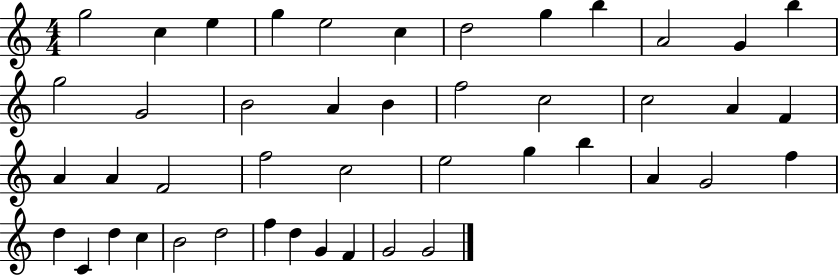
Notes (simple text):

G5/h C5/q E5/q G5/q E5/h C5/q D5/h G5/q B5/q A4/h G4/q B5/q G5/h G4/h B4/h A4/q B4/q F5/h C5/h C5/h A4/q F4/q A4/q A4/q F4/h F5/h C5/h E5/h G5/q B5/q A4/q G4/h F5/q D5/q C4/q D5/q C5/q B4/h D5/h F5/q D5/q G4/q F4/q G4/h G4/h